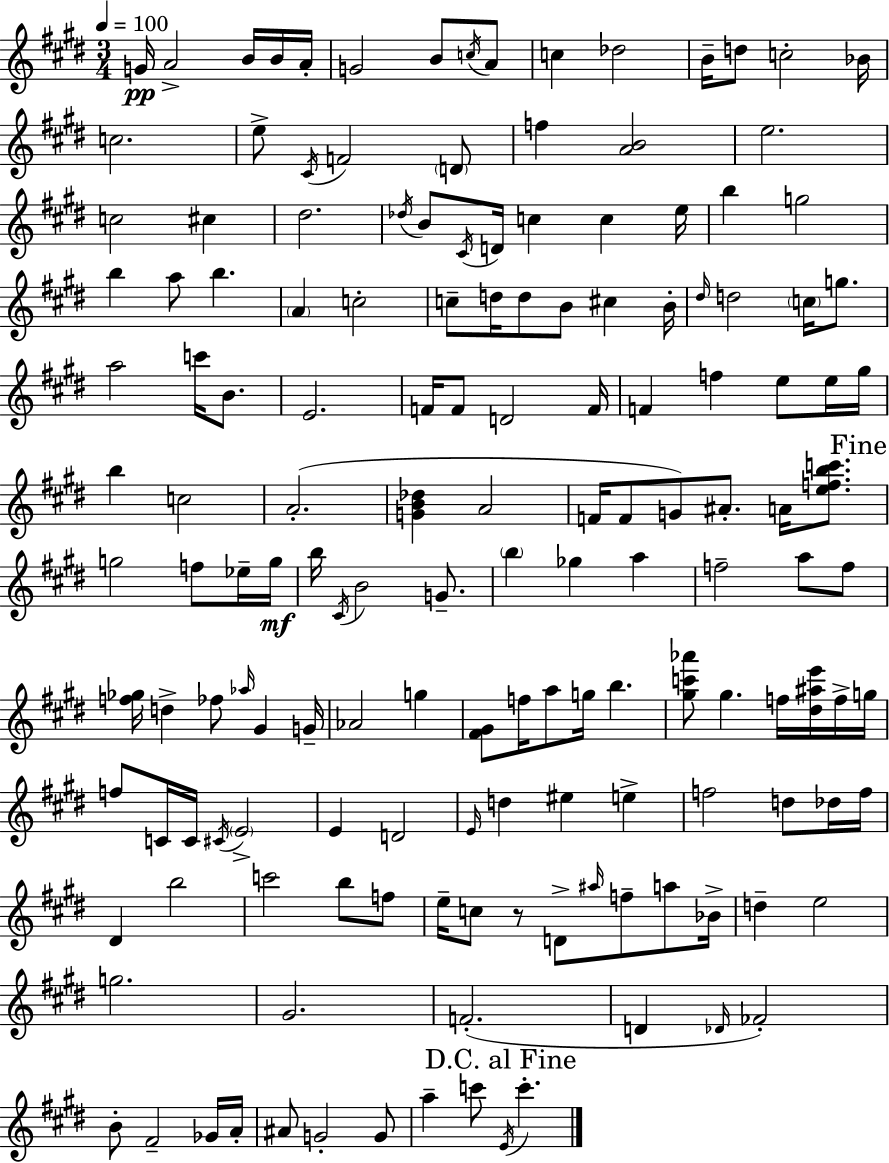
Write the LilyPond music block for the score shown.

{
  \clef treble
  \numericTimeSignature
  \time 3/4
  \key e \major
  \tempo 4 = 100
  g'16\pp a'2-> b'16 b'16 a'16-. | g'2 b'8 \acciaccatura { c''16 } a'8 | c''4 des''2 | b'16-- d''8 c''2-. bes'16 | \break c''2. | e''8-> \acciaccatura { cis'16 } f'2 \parenthesize d'8 | f''4 <a' b'>2 | e''2. | \break c''2 cis''4 | dis''2. | \acciaccatura { des''16 } b'8 \acciaccatura { cis'16 } d'16 c''4 c''4 e''16 | b''4 g''2 | \break b''4 a''8 b''4. | \parenthesize a'4 c''2-. | c''8-- d''16 d''8 b'8 cis''4 b'16-. | \grace { dis''16 } d''2 \parenthesize c''16 g''8. | \break a''2 c'''16 b'8. | e'2. | f'16 f'8 d'2 f'16 | f'4 f''4 e''8 e''16 gis''16 | \break b''4 c''2 | a'2.-.( | <g' b' des''>4 a'2 | f'16 f'8 g'8) ais'8.-. a'16 <e'' f'' b'' c'''>8. | \break \once \override Score.RehearsalMark.break-visibility = #begin-of-line-invisible \once \override Score.RehearsalMark.self-alignment-X = #RIGHT \mark "Fine" g''2 f''8 ees''16-- g''16\mf | b''16 \acciaccatura { cis'16 } b'2 g'8.-- | \parenthesize b''4 ges''4 a''4 | f''2-- a''8 f''8 | \break <f'' ges''>16 d''4-> fes''8 \grace { aes''16 } gis'4 g'16-- | aes'2 g''4 | <fis' gis'>8 f''16 a''8 g''16 b''4. | <gis'' c''' aes'''>8 gis''4. f''16 <dis'' ais'' e'''>16 f''16-> g''16 | \break f''8 c'16 c'16 \acciaccatura { cis'16 } \parenthesize e'2-> | e'4 d'2 | \grace { e'16 } d''4 eis''4 e''4-> | f''2 d''8 des''16 f''16 | \break dis'4 b''2 | c'''2 b''8 f''8 | e''16-- c''8 r8 d'8-> \grace { ais''16 } f''8-- a''8 bes'16-> | d''4-- e''2 | \break g''2. | gis'2. | f'2.-.( | d'4 \grace { des'16 }) fes'2-. | \break b'8-. fis'2-- ges'16 a'16-. | ais'8 g'2-. g'8 | a''4-- c'''8 \acciaccatura { e'16 } c'''4.-. | \once \override Score.RehearsalMark.break-visibility = #begin-of-line-invisible \once \override Score.RehearsalMark.self-alignment-X = #RIGHT \mark "D.C. al Fine" \bar "|."
}